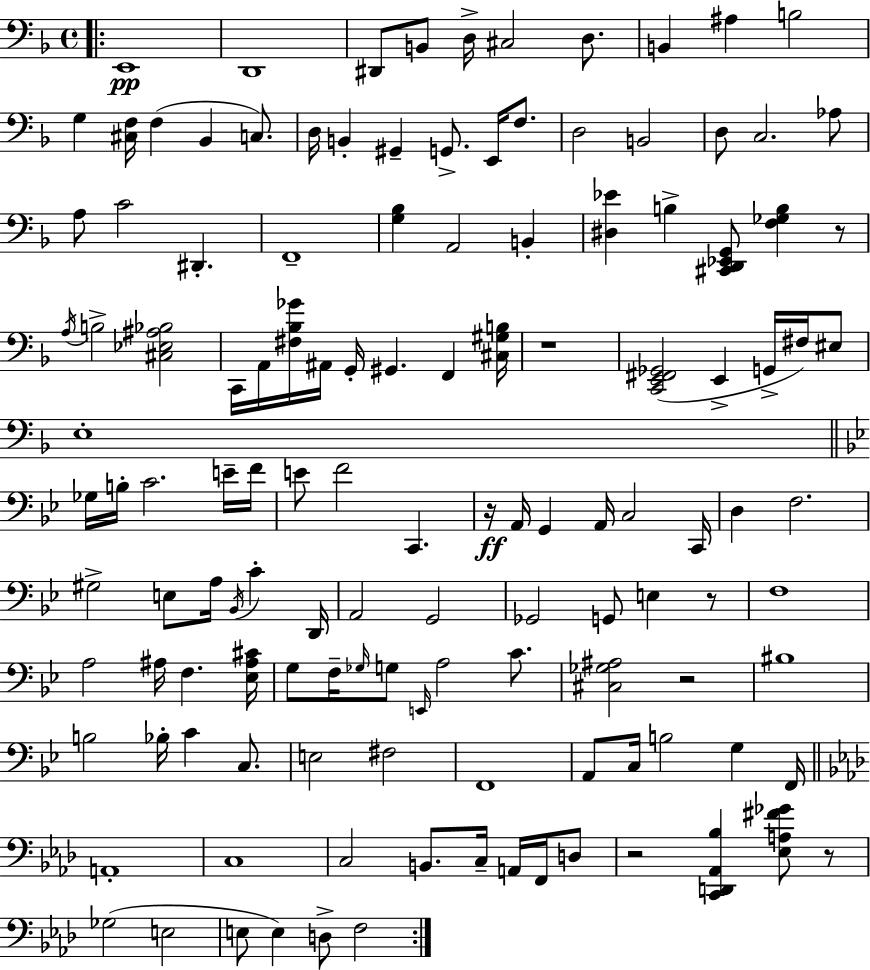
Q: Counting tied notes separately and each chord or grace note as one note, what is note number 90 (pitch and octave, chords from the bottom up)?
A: E2